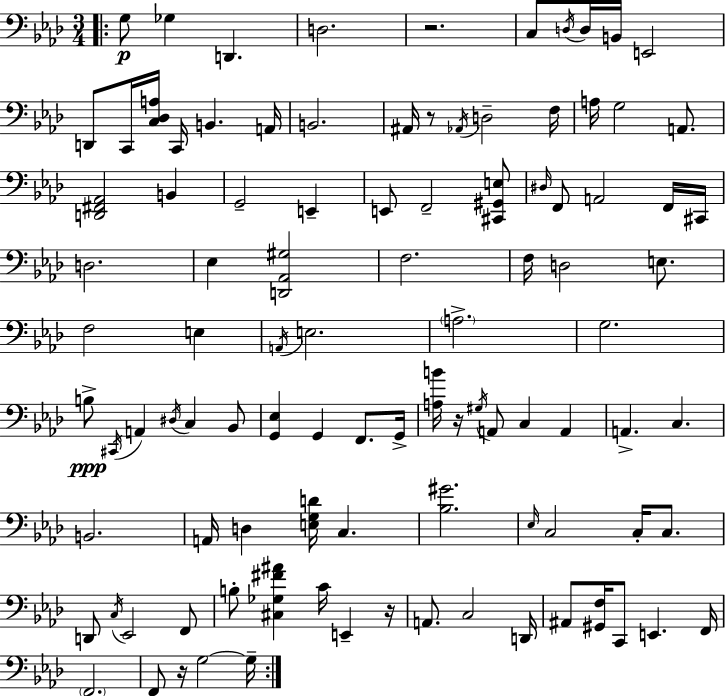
X:1
T:
M:3/4
L:1/8
K:Ab clef=bass
|: !p!G, _G,2 =D,,3 | =D,6 | z6 | C, {/=D,/2} =D,/2 =B,,/2 =E,,4 |
=D,, C,,/2 [C,_D,=A,]/2 C,,/2 =B,,3 =A,,/2 | =B,,6 | ^A,,/2 z {/_A,,/2} !tenuto!=D,4 F,/2 | =A,/2 G,4 =A,,3/2 |
[=D,,^F,,A,,]4 =B,,2 | !tenuto!G,,4 !tenuto!=E,,2 | =E,, !tenuto!F,,4 [^C,,^G,,=E,] | {^D,/2} F,, =A,,4 F,,/2 ^C,,/2 |
=D,6 | E,2 [=D,,A,,^G,]4 | F,6 | F,/2 =D,4 =E,3/2 |
F,4 =E,2 | {/=A,,/2} =E,6 | !accent!=A,6 | G,6 |
!ppp!!accent!=B, {/^C,,/2} =A,,2 {/^D,/2} =C,2 _B,, | [G,,E,]2 G,,2 F,,3/2 !accent!G,,/2 | [=A,=B]/2 z/2 {/^G,/2} =A,, C,2 =A,,2 | !accent!=A,,3 C,3 |
=B,,6 | =A,,/2 =D,2 [=E,G,=D]/2 C,3 | [B,^G]6 | {E,/2} C,4 .C,/2 C,3/2 |
=D,, {/C,/2} E,,4 F,, | .=B, [^C,_G,^F^A]2 =C/2 !tenuto!=E,,2 z/2 | =A,,3/2 C,4 =D,,/2 | ^A,, [^G,,F,]/2 C,, =E,,3 F,,/2 |
F,,6 | F,, z/2 G,4- !tenuto!G,/2 :|